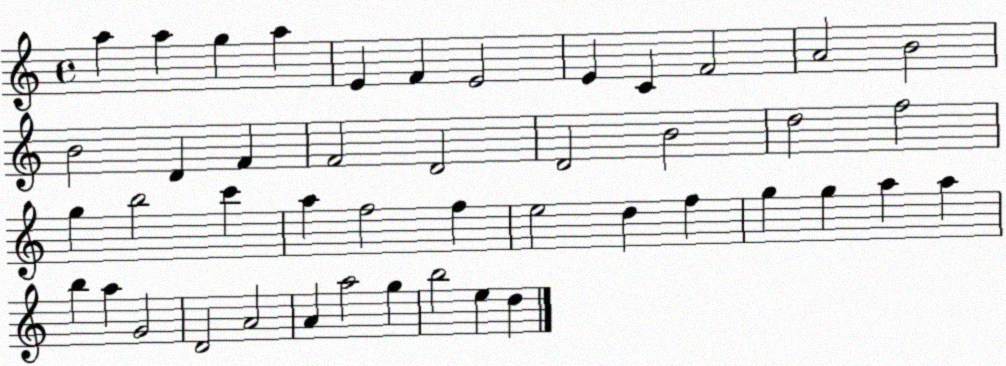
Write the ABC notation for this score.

X:1
T:
M:C
L:1/8
K:C
a2 a2 g2 a2 | E2 F2 E4 | E2 C2 F4 | A4 B4 |
B4 D2 F2 | F4 D4 | D4 B4 | d4 f4 |
g2 b4 c'2 | a2 f4 f2 | e4 d2 f2 | g2 g2 a2 a2 |
b2 a2 G4 | D4 A4 | A2 a4 g2 | b4 e2 d2 |]